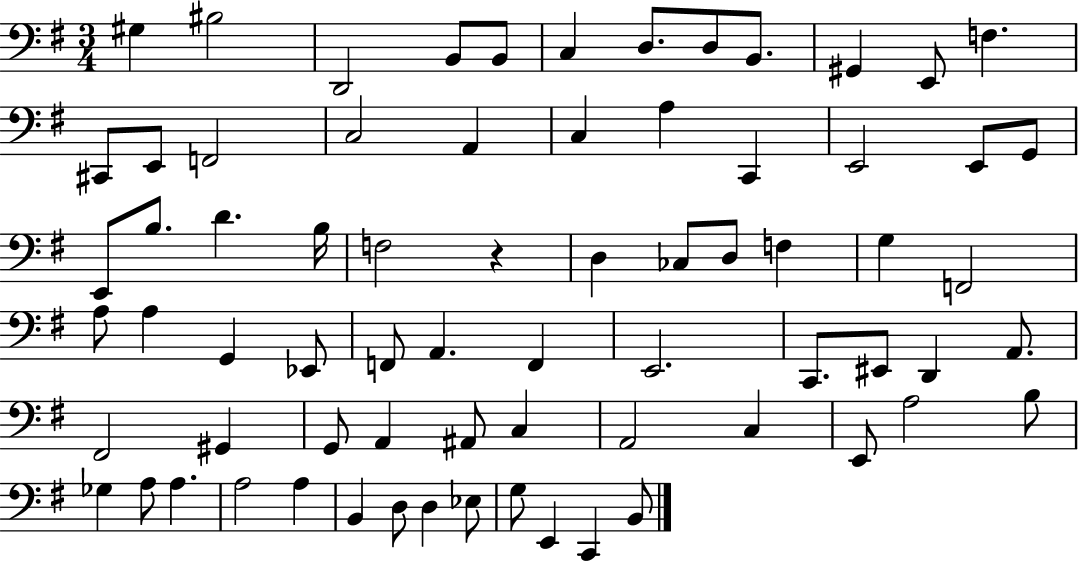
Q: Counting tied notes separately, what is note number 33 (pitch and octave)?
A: G3